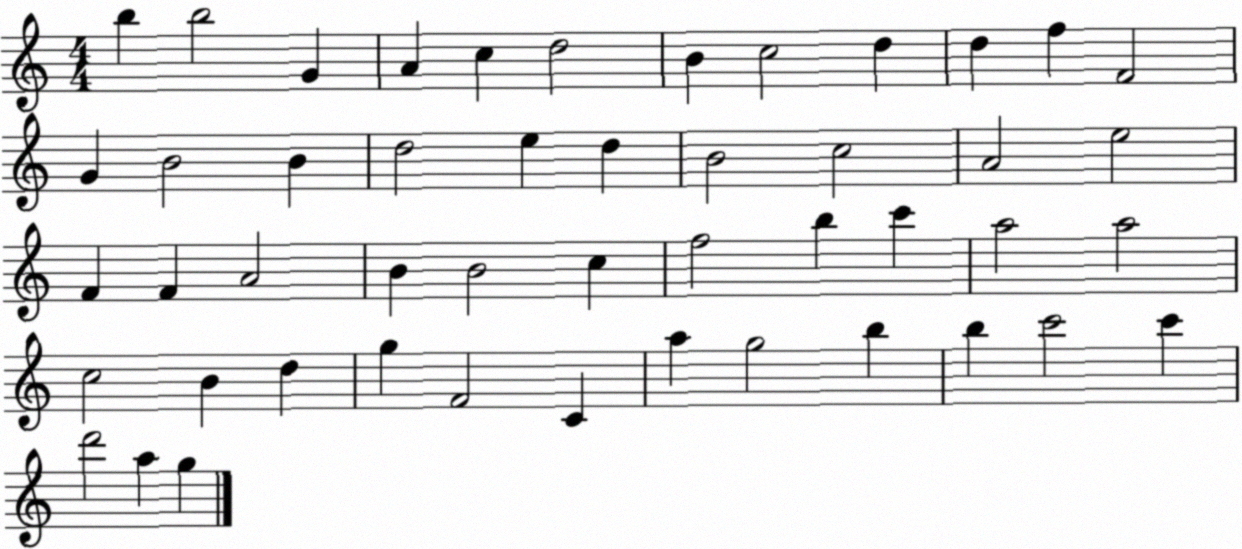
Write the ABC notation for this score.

X:1
T:
M:4/4
L:1/8
K:C
b2 b4 G2 | A2 c2 d4 | B2 c4 d2 | d2 f2 F4 |
G2 B4 B2 | d4 e2 d2 | B4 c4 | A4 e4 |
F2 F2 A4 | B2 B4 c2 | f4 b2 c'2 | a4 a4 |
c4 B2 d2 | g2 F4 C2 | a2 g4 b2 | b2 c'4 c'2 |
d'4 a2 g2 |]